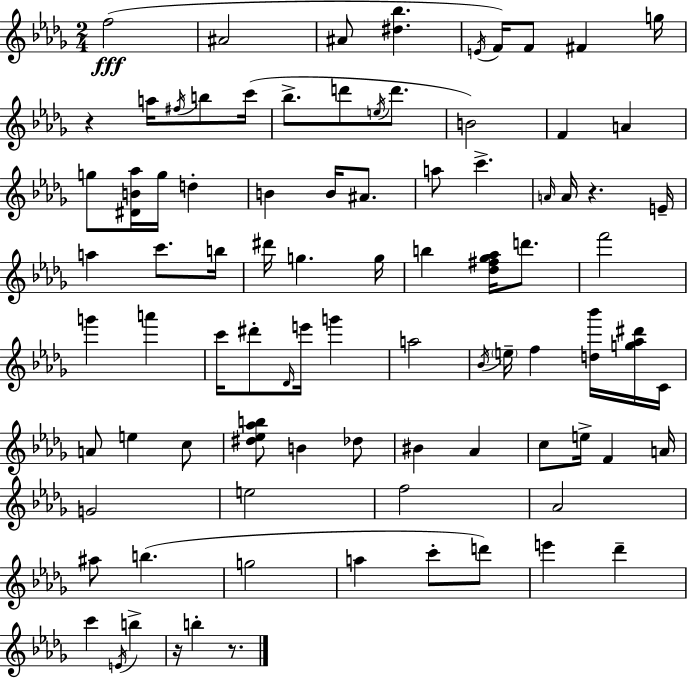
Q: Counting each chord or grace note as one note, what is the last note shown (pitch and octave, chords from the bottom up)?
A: B5